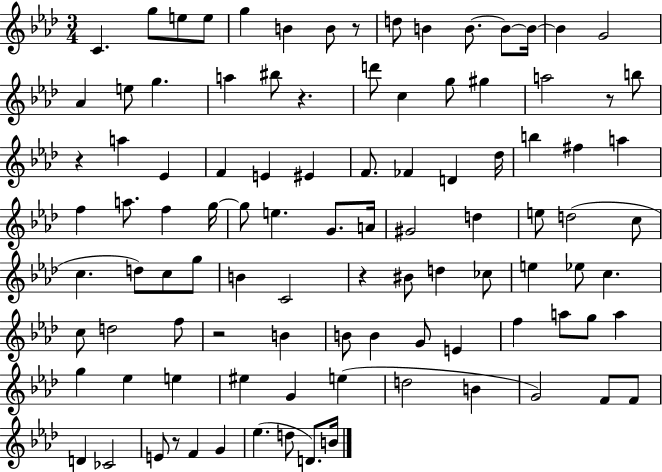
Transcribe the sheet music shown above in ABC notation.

X:1
T:
M:3/4
L:1/8
K:Ab
C3 g =e =e | g2 =B2 =B z | =d =B2 =B3/2- =B- =B/2- | =B2 G4 |
A2 =e g3 | =a2 ^b z3 | =d' c2 g ^g2 | =a4 z =b |
z2 =a2 E2 | F2 =E2 ^E2 | F3/2 _F2 =D2 _d/2 | =b2 ^f2 =a2 |
f2 =a3/2 f2 g/2- | g =e3 G3/2 =A/2 | ^G4 =d2 | =e (=d4 c |
c3 =d) c g | =B2 C4 | z2 ^B =d2 _c | =e2 _e c3 |
c =d4 f | z4 =B2 | =B =B2 G =E2 | f2 =a g =a2 |
g2 e2 =e2 | ^e2 G2 (=e2 | =d4 =B2 | G4) F F |
=D2 _C4 | =E z F2 G2 | (e3 =d =D3/2) =B/2 |]